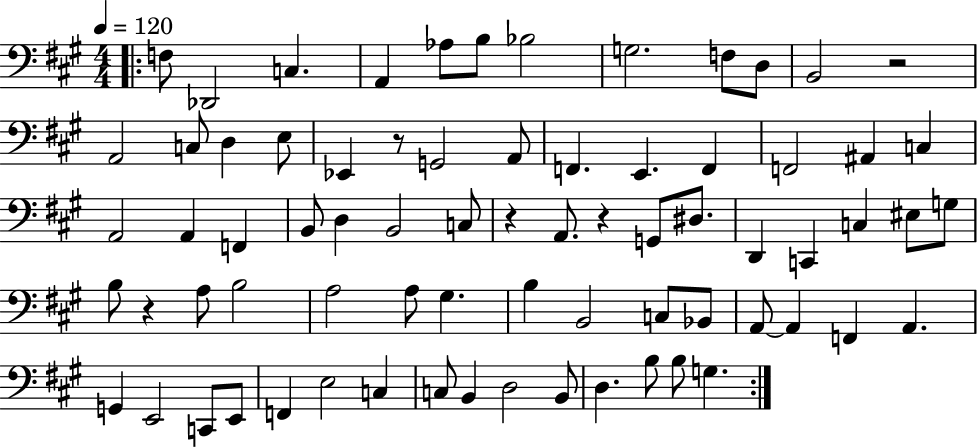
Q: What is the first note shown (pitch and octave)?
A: F3